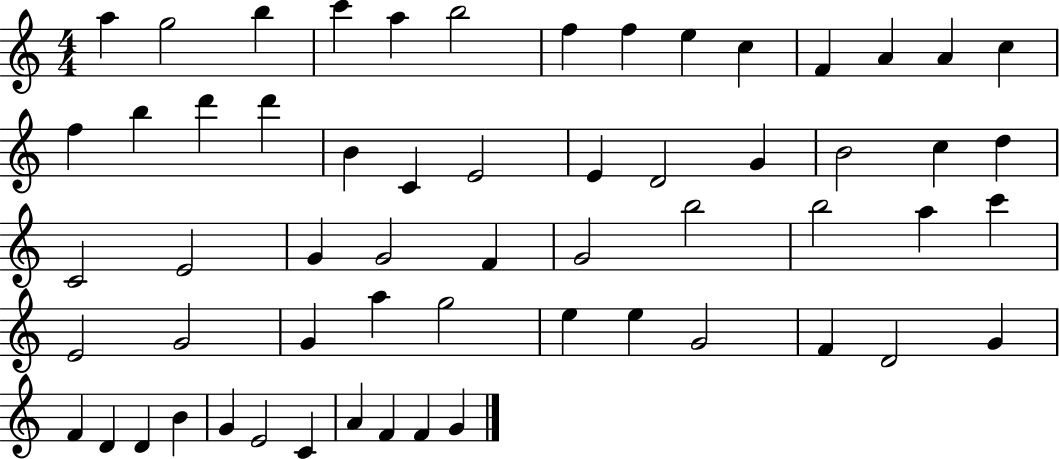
{
  \clef treble
  \numericTimeSignature
  \time 4/4
  \key c \major
  a''4 g''2 b''4 | c'''4 a''4 b''2 | f''4 f''4 e''4 c''4 | f'4 a'4 a'4 c''4 | \break f''4 b''4 d'''4 d'''4 | b'4 c'4 e'2 | e'4 d'2 g'4 | b'2 c''4 d''4 | \break c'2 e'2 | g'4 g'2 f'4 | g'2 b''2 | b''2 a''4 c'''4 | \break e'2 g'2 | g'4 a''4 g''2 | e''4 e''4 g'2 | f'4 d'2 g'4 | \break f'4 d'4 d'4 b'4 | g'4 e'2 c'4 | a'4 f'4 f'4 g'4 | \bar "|."
}